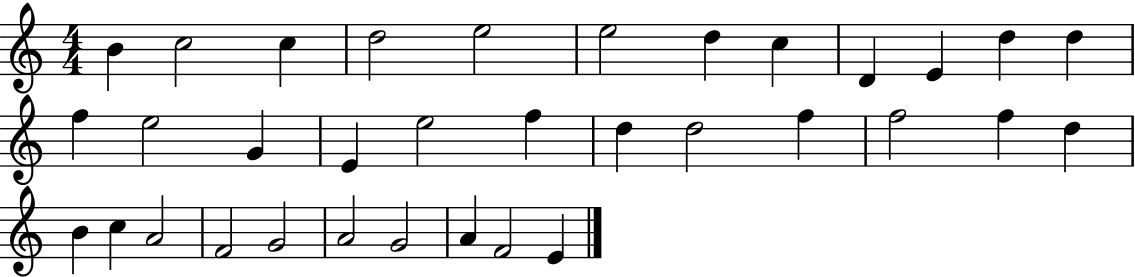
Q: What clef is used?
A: treble